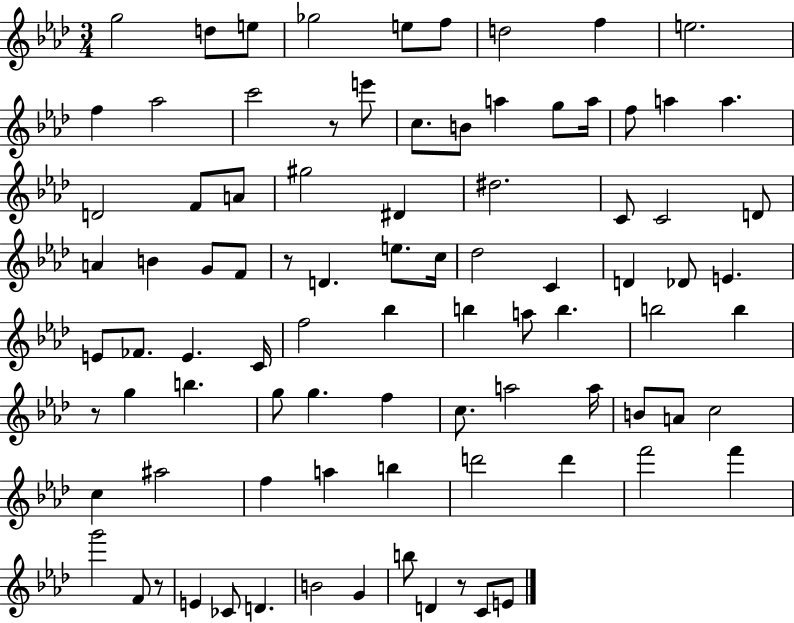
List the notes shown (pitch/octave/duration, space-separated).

G5/h D5/e E5/e Gb5/h E5/e F5/e D5/h F5/q E5/h. F5/q Ab5/h C6/h R/e E6/e C5/e. B4/e A5/q G5/e A5/s F5/e A5/q A5/q. D4/h F4/e A4/e G#5/h D#4/q D#5/h. C4/e C4/h D4/e A4/q B4/q G4/e F4/e R/e D4/q. E5/e. C5/s Db5/h C4/q D4/q Db4/e E4/q. E4/e Fb4/e. E4/q. C4/s F5/h Bb5/q B5/q A5/e B5/q. B5/h B5/q R/e G5/q B5/q. G5/e G5/q. F5/q C5/e. A5/h A5/s B4/e A4/e C5/h C5/q A#5/h F5/q A5/q B5/q D6/h D6/q F6/h F6/q G6/h F4/e R/e E4/q Cb4/e D4/q. B4/h G4/q B5/e D4/q R/e C4/e E4/e